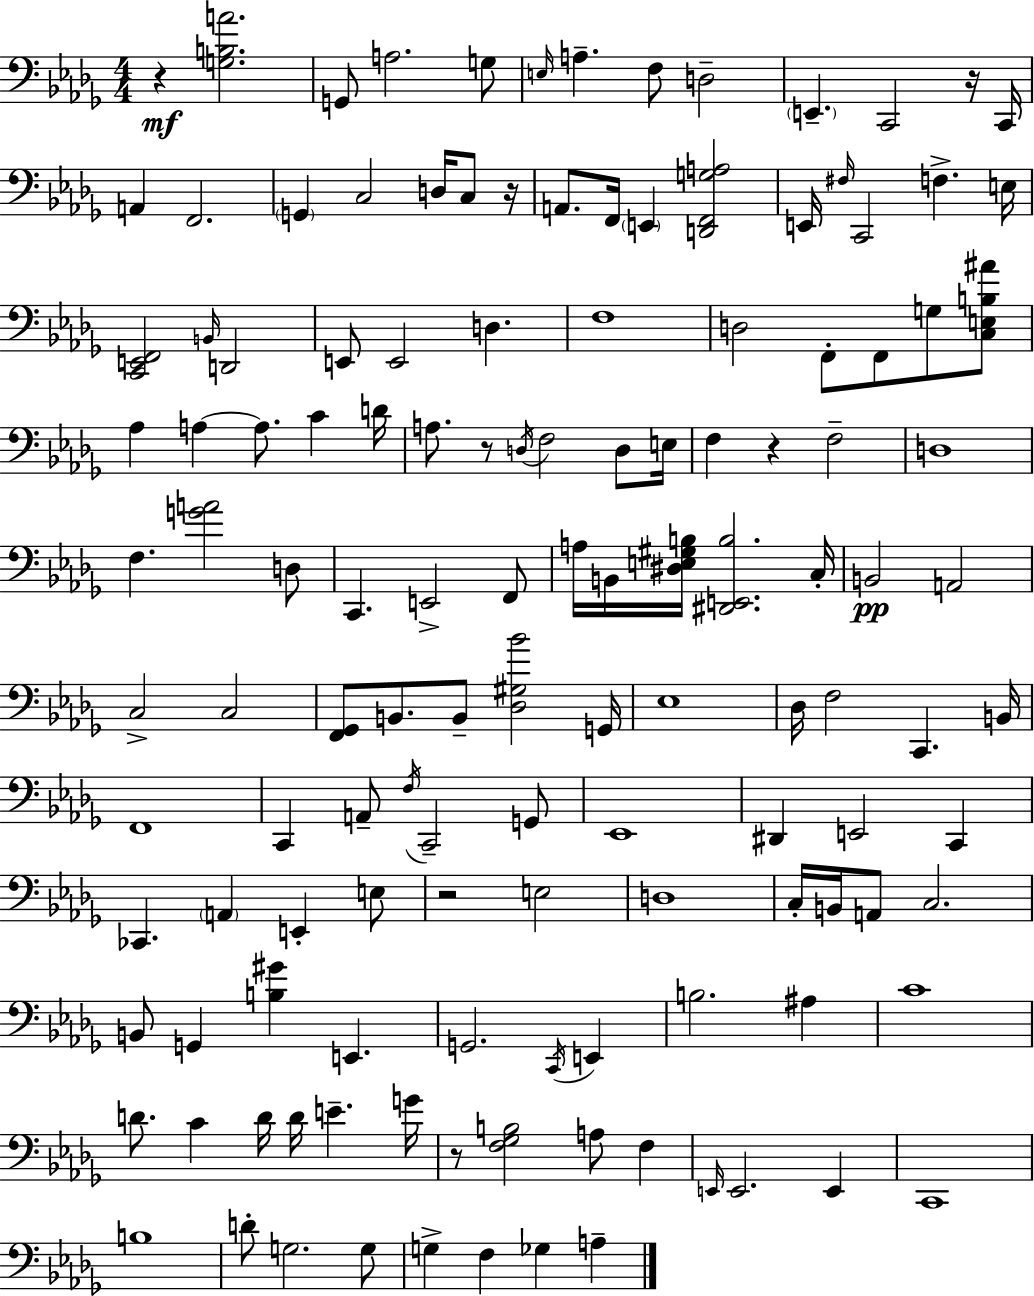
X:1
T:
M:4/4
L:1/8
K:Bbm clef=bass
!mf!z2 [=G,=B,=A]6 | =G,, =A,6 =G, | {=E,/2} !tenuto!=A,3 F, !tenuto!=D,4 | !tenuto!=E,,3 C,,4 z/2 C,,/2 |
=A,,2 F,,6 | =G,,2 C,4 =D,/2 C, z/2 | =A,,3/2 F,,/2 =E,,2 [=D,,F,,=G,=A,]4 | =E,,/2 {^F,/2} C,,4 !accent!=F,3 =E,/2 |
[C,,=E,,F,,]4 {=B,,/2} =D,,4 | =E,, =E,,4 =D,3 | F,8 | =D,4 .F,, F,, =G, [C,=E,=B,^A] |
A,2 =A,2- =A,3/2 C2 =D/2 | =A,3/2 z {/=D,/2} F,4 =D, =E,/2 | F,2 z2 !tenuto!F,4 | =D,8 |
F,3 [=G=A]4 =D, | C,,3 !accent!=E,,4 F,, | =A,/2 =B,,/2 [^D,=E,^G,=B,]/2 [^D,,=E,,=B,]6 .C,/2 | !pp!=B,,4 =A,,4 |
!accent!C,4 C,4 | [F,,G,,] =B,,3/2 !tenuto!=B,, [D,^G,_B]4 =G,,/2 | E,8 | D,/2 F,4 C,,3 =B,,/2 |
F,,8 | C,,2 !tenuto!=A,, {/F,/2} !tenuto!C,,4 =G,, | E,,8 | ^D,,2 =E,,4 C,,2 |
_C,,3 =A,,2 .=E,,2 =E, | z4 =E,4 | =D,8 | .C,/2 =B,,/2 =A,, C,6 |
=B,, =G,,2 [=B,^G]2 =E,,3 | =G,,6 {/C,,/2} =E,,2 | =B,6 ^A,2 | C8 |
=D3/2 C2 =D/2 =D/2 !tenuto!=E3 =G/2 | z [F,G,=B,]4 =A, F,2 | {=E,,/2} =E,,6 =E,,2 | C,,8 |
=B,8 | .=D =G,6 =G, | !accent!=G,2 F,2 _G,2 !tenuto!=A,2 |]